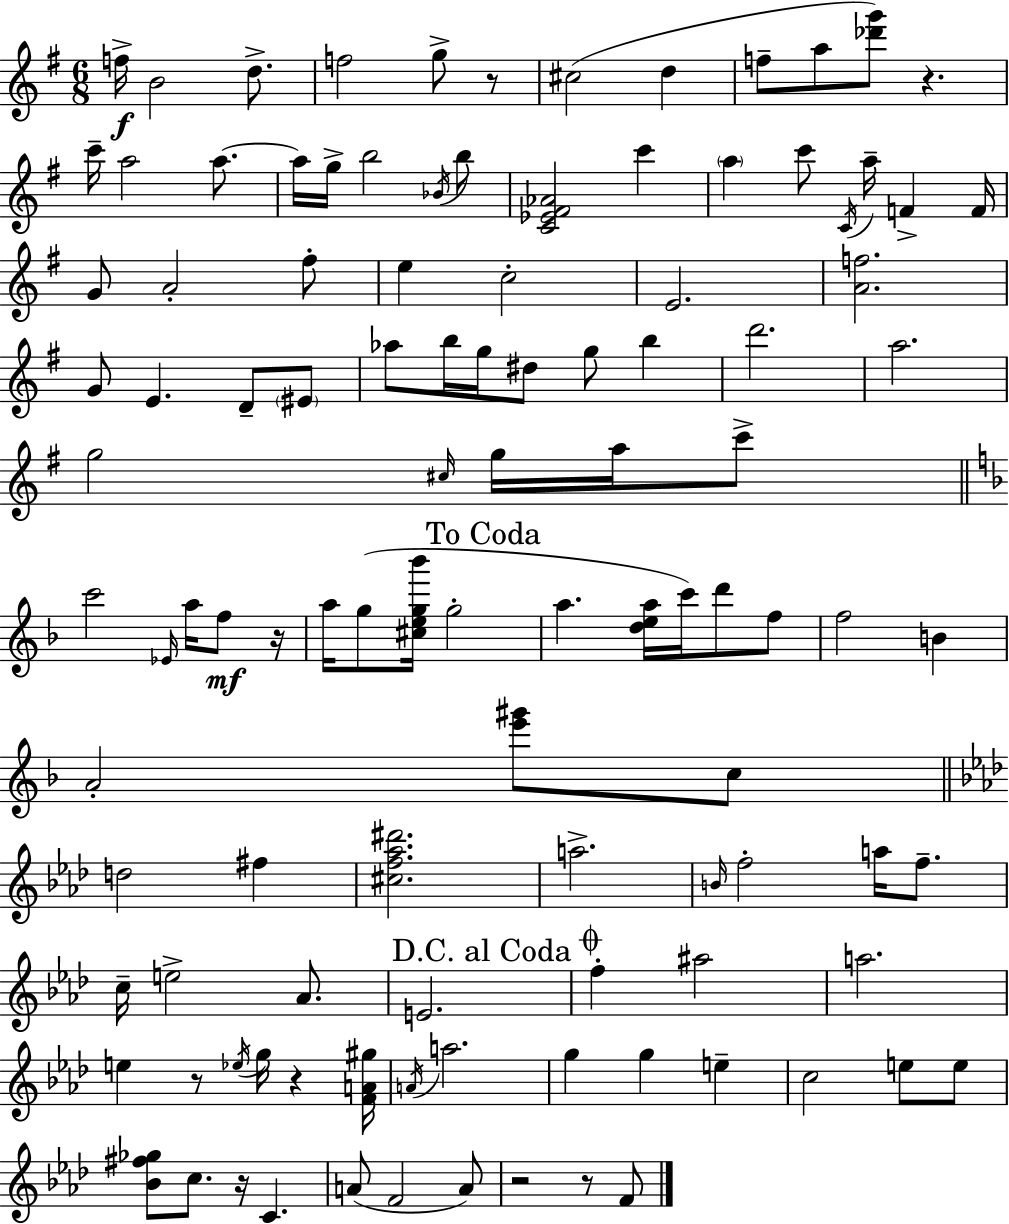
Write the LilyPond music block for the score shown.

{
  \clef treble
  \numericTimeSignature
  \time 6/8
  \key g \major
  f''16->\f b'2 d''8.-> | f''2 g''8-> r8 | cis''2( d''4 | f''8-- a''8 <des''' g'''>8) r4. | \break c'''16-- a''2 a''8.~ | a''16 g''16-> b''2 \acciaccatura { bes'16 } b''8 | <c' ees' fis' aes'>2 c'''4 | \parenthesize a''4 c'''8 \acciaccatura { c'16 } a''16-- f'4-> f'16 | \break g'8 a'2-. fis''8-. | e''4 c''2-. | e'2. | <a' f''>2. | \break g'8 e'4. d'8-- \parenthesize eis'8 | aes''8 b''16 g''16 dis''8 g''8 b''4 | d'''2. | a''2. | \break g''2 \grace { cis''16 } g''16 a''16 c'''8-> | \bar "||" \break \key d \minor c'''2 \grace { ees'16 } a''16 f''8\mf r16 | a''16 g''8( <cis'' e'' g'' bes'''>16 g''2-. | \once \override Score.RehearsalMark.break-visibility = #begin-of-line-invisible \once \override Score.RehearsalMark.self-alignment-X = #RIGHT \mark "To Coda" a''4. <d'' e'' a''>16 c'''16) d'''8 f''8 | f''2 b'4 | \break a'2-. <e''' gis'''>8 c''8 | \bar "||" \break \key f \minor d''2 fis''4 | <cis'' f'' aes'' dis'''>2. | a''2.-> | \grace { b'16 } f''2-. a''16 f''8.-- | \break c''16-- e''2-> aes'8. | e'2. | \once \override Score.RehearsalMark.break-visibility = #begin-of-line-invisible \once \override Score.RehearsalMark.self-alignment-X = #RIGHT \mark "D.C. al Coda" <>^\markup { \musicglyph "scripts.coda" } f''4-. ais''2 | a''2. | \break e''4 r8 \acciaccatura { ees''16 } g''16 r4 <f' a' gis''>16 | \acciaccatura { a'16 } a''2. | g''4 g''4 e''4-- | c''2 e''8 e''8 | \break <bes' fis'' ges''>8 c''8. r16 c'4. | a'8( f'2 a'8) | r2 r8 f'8 | \bar "|."
}